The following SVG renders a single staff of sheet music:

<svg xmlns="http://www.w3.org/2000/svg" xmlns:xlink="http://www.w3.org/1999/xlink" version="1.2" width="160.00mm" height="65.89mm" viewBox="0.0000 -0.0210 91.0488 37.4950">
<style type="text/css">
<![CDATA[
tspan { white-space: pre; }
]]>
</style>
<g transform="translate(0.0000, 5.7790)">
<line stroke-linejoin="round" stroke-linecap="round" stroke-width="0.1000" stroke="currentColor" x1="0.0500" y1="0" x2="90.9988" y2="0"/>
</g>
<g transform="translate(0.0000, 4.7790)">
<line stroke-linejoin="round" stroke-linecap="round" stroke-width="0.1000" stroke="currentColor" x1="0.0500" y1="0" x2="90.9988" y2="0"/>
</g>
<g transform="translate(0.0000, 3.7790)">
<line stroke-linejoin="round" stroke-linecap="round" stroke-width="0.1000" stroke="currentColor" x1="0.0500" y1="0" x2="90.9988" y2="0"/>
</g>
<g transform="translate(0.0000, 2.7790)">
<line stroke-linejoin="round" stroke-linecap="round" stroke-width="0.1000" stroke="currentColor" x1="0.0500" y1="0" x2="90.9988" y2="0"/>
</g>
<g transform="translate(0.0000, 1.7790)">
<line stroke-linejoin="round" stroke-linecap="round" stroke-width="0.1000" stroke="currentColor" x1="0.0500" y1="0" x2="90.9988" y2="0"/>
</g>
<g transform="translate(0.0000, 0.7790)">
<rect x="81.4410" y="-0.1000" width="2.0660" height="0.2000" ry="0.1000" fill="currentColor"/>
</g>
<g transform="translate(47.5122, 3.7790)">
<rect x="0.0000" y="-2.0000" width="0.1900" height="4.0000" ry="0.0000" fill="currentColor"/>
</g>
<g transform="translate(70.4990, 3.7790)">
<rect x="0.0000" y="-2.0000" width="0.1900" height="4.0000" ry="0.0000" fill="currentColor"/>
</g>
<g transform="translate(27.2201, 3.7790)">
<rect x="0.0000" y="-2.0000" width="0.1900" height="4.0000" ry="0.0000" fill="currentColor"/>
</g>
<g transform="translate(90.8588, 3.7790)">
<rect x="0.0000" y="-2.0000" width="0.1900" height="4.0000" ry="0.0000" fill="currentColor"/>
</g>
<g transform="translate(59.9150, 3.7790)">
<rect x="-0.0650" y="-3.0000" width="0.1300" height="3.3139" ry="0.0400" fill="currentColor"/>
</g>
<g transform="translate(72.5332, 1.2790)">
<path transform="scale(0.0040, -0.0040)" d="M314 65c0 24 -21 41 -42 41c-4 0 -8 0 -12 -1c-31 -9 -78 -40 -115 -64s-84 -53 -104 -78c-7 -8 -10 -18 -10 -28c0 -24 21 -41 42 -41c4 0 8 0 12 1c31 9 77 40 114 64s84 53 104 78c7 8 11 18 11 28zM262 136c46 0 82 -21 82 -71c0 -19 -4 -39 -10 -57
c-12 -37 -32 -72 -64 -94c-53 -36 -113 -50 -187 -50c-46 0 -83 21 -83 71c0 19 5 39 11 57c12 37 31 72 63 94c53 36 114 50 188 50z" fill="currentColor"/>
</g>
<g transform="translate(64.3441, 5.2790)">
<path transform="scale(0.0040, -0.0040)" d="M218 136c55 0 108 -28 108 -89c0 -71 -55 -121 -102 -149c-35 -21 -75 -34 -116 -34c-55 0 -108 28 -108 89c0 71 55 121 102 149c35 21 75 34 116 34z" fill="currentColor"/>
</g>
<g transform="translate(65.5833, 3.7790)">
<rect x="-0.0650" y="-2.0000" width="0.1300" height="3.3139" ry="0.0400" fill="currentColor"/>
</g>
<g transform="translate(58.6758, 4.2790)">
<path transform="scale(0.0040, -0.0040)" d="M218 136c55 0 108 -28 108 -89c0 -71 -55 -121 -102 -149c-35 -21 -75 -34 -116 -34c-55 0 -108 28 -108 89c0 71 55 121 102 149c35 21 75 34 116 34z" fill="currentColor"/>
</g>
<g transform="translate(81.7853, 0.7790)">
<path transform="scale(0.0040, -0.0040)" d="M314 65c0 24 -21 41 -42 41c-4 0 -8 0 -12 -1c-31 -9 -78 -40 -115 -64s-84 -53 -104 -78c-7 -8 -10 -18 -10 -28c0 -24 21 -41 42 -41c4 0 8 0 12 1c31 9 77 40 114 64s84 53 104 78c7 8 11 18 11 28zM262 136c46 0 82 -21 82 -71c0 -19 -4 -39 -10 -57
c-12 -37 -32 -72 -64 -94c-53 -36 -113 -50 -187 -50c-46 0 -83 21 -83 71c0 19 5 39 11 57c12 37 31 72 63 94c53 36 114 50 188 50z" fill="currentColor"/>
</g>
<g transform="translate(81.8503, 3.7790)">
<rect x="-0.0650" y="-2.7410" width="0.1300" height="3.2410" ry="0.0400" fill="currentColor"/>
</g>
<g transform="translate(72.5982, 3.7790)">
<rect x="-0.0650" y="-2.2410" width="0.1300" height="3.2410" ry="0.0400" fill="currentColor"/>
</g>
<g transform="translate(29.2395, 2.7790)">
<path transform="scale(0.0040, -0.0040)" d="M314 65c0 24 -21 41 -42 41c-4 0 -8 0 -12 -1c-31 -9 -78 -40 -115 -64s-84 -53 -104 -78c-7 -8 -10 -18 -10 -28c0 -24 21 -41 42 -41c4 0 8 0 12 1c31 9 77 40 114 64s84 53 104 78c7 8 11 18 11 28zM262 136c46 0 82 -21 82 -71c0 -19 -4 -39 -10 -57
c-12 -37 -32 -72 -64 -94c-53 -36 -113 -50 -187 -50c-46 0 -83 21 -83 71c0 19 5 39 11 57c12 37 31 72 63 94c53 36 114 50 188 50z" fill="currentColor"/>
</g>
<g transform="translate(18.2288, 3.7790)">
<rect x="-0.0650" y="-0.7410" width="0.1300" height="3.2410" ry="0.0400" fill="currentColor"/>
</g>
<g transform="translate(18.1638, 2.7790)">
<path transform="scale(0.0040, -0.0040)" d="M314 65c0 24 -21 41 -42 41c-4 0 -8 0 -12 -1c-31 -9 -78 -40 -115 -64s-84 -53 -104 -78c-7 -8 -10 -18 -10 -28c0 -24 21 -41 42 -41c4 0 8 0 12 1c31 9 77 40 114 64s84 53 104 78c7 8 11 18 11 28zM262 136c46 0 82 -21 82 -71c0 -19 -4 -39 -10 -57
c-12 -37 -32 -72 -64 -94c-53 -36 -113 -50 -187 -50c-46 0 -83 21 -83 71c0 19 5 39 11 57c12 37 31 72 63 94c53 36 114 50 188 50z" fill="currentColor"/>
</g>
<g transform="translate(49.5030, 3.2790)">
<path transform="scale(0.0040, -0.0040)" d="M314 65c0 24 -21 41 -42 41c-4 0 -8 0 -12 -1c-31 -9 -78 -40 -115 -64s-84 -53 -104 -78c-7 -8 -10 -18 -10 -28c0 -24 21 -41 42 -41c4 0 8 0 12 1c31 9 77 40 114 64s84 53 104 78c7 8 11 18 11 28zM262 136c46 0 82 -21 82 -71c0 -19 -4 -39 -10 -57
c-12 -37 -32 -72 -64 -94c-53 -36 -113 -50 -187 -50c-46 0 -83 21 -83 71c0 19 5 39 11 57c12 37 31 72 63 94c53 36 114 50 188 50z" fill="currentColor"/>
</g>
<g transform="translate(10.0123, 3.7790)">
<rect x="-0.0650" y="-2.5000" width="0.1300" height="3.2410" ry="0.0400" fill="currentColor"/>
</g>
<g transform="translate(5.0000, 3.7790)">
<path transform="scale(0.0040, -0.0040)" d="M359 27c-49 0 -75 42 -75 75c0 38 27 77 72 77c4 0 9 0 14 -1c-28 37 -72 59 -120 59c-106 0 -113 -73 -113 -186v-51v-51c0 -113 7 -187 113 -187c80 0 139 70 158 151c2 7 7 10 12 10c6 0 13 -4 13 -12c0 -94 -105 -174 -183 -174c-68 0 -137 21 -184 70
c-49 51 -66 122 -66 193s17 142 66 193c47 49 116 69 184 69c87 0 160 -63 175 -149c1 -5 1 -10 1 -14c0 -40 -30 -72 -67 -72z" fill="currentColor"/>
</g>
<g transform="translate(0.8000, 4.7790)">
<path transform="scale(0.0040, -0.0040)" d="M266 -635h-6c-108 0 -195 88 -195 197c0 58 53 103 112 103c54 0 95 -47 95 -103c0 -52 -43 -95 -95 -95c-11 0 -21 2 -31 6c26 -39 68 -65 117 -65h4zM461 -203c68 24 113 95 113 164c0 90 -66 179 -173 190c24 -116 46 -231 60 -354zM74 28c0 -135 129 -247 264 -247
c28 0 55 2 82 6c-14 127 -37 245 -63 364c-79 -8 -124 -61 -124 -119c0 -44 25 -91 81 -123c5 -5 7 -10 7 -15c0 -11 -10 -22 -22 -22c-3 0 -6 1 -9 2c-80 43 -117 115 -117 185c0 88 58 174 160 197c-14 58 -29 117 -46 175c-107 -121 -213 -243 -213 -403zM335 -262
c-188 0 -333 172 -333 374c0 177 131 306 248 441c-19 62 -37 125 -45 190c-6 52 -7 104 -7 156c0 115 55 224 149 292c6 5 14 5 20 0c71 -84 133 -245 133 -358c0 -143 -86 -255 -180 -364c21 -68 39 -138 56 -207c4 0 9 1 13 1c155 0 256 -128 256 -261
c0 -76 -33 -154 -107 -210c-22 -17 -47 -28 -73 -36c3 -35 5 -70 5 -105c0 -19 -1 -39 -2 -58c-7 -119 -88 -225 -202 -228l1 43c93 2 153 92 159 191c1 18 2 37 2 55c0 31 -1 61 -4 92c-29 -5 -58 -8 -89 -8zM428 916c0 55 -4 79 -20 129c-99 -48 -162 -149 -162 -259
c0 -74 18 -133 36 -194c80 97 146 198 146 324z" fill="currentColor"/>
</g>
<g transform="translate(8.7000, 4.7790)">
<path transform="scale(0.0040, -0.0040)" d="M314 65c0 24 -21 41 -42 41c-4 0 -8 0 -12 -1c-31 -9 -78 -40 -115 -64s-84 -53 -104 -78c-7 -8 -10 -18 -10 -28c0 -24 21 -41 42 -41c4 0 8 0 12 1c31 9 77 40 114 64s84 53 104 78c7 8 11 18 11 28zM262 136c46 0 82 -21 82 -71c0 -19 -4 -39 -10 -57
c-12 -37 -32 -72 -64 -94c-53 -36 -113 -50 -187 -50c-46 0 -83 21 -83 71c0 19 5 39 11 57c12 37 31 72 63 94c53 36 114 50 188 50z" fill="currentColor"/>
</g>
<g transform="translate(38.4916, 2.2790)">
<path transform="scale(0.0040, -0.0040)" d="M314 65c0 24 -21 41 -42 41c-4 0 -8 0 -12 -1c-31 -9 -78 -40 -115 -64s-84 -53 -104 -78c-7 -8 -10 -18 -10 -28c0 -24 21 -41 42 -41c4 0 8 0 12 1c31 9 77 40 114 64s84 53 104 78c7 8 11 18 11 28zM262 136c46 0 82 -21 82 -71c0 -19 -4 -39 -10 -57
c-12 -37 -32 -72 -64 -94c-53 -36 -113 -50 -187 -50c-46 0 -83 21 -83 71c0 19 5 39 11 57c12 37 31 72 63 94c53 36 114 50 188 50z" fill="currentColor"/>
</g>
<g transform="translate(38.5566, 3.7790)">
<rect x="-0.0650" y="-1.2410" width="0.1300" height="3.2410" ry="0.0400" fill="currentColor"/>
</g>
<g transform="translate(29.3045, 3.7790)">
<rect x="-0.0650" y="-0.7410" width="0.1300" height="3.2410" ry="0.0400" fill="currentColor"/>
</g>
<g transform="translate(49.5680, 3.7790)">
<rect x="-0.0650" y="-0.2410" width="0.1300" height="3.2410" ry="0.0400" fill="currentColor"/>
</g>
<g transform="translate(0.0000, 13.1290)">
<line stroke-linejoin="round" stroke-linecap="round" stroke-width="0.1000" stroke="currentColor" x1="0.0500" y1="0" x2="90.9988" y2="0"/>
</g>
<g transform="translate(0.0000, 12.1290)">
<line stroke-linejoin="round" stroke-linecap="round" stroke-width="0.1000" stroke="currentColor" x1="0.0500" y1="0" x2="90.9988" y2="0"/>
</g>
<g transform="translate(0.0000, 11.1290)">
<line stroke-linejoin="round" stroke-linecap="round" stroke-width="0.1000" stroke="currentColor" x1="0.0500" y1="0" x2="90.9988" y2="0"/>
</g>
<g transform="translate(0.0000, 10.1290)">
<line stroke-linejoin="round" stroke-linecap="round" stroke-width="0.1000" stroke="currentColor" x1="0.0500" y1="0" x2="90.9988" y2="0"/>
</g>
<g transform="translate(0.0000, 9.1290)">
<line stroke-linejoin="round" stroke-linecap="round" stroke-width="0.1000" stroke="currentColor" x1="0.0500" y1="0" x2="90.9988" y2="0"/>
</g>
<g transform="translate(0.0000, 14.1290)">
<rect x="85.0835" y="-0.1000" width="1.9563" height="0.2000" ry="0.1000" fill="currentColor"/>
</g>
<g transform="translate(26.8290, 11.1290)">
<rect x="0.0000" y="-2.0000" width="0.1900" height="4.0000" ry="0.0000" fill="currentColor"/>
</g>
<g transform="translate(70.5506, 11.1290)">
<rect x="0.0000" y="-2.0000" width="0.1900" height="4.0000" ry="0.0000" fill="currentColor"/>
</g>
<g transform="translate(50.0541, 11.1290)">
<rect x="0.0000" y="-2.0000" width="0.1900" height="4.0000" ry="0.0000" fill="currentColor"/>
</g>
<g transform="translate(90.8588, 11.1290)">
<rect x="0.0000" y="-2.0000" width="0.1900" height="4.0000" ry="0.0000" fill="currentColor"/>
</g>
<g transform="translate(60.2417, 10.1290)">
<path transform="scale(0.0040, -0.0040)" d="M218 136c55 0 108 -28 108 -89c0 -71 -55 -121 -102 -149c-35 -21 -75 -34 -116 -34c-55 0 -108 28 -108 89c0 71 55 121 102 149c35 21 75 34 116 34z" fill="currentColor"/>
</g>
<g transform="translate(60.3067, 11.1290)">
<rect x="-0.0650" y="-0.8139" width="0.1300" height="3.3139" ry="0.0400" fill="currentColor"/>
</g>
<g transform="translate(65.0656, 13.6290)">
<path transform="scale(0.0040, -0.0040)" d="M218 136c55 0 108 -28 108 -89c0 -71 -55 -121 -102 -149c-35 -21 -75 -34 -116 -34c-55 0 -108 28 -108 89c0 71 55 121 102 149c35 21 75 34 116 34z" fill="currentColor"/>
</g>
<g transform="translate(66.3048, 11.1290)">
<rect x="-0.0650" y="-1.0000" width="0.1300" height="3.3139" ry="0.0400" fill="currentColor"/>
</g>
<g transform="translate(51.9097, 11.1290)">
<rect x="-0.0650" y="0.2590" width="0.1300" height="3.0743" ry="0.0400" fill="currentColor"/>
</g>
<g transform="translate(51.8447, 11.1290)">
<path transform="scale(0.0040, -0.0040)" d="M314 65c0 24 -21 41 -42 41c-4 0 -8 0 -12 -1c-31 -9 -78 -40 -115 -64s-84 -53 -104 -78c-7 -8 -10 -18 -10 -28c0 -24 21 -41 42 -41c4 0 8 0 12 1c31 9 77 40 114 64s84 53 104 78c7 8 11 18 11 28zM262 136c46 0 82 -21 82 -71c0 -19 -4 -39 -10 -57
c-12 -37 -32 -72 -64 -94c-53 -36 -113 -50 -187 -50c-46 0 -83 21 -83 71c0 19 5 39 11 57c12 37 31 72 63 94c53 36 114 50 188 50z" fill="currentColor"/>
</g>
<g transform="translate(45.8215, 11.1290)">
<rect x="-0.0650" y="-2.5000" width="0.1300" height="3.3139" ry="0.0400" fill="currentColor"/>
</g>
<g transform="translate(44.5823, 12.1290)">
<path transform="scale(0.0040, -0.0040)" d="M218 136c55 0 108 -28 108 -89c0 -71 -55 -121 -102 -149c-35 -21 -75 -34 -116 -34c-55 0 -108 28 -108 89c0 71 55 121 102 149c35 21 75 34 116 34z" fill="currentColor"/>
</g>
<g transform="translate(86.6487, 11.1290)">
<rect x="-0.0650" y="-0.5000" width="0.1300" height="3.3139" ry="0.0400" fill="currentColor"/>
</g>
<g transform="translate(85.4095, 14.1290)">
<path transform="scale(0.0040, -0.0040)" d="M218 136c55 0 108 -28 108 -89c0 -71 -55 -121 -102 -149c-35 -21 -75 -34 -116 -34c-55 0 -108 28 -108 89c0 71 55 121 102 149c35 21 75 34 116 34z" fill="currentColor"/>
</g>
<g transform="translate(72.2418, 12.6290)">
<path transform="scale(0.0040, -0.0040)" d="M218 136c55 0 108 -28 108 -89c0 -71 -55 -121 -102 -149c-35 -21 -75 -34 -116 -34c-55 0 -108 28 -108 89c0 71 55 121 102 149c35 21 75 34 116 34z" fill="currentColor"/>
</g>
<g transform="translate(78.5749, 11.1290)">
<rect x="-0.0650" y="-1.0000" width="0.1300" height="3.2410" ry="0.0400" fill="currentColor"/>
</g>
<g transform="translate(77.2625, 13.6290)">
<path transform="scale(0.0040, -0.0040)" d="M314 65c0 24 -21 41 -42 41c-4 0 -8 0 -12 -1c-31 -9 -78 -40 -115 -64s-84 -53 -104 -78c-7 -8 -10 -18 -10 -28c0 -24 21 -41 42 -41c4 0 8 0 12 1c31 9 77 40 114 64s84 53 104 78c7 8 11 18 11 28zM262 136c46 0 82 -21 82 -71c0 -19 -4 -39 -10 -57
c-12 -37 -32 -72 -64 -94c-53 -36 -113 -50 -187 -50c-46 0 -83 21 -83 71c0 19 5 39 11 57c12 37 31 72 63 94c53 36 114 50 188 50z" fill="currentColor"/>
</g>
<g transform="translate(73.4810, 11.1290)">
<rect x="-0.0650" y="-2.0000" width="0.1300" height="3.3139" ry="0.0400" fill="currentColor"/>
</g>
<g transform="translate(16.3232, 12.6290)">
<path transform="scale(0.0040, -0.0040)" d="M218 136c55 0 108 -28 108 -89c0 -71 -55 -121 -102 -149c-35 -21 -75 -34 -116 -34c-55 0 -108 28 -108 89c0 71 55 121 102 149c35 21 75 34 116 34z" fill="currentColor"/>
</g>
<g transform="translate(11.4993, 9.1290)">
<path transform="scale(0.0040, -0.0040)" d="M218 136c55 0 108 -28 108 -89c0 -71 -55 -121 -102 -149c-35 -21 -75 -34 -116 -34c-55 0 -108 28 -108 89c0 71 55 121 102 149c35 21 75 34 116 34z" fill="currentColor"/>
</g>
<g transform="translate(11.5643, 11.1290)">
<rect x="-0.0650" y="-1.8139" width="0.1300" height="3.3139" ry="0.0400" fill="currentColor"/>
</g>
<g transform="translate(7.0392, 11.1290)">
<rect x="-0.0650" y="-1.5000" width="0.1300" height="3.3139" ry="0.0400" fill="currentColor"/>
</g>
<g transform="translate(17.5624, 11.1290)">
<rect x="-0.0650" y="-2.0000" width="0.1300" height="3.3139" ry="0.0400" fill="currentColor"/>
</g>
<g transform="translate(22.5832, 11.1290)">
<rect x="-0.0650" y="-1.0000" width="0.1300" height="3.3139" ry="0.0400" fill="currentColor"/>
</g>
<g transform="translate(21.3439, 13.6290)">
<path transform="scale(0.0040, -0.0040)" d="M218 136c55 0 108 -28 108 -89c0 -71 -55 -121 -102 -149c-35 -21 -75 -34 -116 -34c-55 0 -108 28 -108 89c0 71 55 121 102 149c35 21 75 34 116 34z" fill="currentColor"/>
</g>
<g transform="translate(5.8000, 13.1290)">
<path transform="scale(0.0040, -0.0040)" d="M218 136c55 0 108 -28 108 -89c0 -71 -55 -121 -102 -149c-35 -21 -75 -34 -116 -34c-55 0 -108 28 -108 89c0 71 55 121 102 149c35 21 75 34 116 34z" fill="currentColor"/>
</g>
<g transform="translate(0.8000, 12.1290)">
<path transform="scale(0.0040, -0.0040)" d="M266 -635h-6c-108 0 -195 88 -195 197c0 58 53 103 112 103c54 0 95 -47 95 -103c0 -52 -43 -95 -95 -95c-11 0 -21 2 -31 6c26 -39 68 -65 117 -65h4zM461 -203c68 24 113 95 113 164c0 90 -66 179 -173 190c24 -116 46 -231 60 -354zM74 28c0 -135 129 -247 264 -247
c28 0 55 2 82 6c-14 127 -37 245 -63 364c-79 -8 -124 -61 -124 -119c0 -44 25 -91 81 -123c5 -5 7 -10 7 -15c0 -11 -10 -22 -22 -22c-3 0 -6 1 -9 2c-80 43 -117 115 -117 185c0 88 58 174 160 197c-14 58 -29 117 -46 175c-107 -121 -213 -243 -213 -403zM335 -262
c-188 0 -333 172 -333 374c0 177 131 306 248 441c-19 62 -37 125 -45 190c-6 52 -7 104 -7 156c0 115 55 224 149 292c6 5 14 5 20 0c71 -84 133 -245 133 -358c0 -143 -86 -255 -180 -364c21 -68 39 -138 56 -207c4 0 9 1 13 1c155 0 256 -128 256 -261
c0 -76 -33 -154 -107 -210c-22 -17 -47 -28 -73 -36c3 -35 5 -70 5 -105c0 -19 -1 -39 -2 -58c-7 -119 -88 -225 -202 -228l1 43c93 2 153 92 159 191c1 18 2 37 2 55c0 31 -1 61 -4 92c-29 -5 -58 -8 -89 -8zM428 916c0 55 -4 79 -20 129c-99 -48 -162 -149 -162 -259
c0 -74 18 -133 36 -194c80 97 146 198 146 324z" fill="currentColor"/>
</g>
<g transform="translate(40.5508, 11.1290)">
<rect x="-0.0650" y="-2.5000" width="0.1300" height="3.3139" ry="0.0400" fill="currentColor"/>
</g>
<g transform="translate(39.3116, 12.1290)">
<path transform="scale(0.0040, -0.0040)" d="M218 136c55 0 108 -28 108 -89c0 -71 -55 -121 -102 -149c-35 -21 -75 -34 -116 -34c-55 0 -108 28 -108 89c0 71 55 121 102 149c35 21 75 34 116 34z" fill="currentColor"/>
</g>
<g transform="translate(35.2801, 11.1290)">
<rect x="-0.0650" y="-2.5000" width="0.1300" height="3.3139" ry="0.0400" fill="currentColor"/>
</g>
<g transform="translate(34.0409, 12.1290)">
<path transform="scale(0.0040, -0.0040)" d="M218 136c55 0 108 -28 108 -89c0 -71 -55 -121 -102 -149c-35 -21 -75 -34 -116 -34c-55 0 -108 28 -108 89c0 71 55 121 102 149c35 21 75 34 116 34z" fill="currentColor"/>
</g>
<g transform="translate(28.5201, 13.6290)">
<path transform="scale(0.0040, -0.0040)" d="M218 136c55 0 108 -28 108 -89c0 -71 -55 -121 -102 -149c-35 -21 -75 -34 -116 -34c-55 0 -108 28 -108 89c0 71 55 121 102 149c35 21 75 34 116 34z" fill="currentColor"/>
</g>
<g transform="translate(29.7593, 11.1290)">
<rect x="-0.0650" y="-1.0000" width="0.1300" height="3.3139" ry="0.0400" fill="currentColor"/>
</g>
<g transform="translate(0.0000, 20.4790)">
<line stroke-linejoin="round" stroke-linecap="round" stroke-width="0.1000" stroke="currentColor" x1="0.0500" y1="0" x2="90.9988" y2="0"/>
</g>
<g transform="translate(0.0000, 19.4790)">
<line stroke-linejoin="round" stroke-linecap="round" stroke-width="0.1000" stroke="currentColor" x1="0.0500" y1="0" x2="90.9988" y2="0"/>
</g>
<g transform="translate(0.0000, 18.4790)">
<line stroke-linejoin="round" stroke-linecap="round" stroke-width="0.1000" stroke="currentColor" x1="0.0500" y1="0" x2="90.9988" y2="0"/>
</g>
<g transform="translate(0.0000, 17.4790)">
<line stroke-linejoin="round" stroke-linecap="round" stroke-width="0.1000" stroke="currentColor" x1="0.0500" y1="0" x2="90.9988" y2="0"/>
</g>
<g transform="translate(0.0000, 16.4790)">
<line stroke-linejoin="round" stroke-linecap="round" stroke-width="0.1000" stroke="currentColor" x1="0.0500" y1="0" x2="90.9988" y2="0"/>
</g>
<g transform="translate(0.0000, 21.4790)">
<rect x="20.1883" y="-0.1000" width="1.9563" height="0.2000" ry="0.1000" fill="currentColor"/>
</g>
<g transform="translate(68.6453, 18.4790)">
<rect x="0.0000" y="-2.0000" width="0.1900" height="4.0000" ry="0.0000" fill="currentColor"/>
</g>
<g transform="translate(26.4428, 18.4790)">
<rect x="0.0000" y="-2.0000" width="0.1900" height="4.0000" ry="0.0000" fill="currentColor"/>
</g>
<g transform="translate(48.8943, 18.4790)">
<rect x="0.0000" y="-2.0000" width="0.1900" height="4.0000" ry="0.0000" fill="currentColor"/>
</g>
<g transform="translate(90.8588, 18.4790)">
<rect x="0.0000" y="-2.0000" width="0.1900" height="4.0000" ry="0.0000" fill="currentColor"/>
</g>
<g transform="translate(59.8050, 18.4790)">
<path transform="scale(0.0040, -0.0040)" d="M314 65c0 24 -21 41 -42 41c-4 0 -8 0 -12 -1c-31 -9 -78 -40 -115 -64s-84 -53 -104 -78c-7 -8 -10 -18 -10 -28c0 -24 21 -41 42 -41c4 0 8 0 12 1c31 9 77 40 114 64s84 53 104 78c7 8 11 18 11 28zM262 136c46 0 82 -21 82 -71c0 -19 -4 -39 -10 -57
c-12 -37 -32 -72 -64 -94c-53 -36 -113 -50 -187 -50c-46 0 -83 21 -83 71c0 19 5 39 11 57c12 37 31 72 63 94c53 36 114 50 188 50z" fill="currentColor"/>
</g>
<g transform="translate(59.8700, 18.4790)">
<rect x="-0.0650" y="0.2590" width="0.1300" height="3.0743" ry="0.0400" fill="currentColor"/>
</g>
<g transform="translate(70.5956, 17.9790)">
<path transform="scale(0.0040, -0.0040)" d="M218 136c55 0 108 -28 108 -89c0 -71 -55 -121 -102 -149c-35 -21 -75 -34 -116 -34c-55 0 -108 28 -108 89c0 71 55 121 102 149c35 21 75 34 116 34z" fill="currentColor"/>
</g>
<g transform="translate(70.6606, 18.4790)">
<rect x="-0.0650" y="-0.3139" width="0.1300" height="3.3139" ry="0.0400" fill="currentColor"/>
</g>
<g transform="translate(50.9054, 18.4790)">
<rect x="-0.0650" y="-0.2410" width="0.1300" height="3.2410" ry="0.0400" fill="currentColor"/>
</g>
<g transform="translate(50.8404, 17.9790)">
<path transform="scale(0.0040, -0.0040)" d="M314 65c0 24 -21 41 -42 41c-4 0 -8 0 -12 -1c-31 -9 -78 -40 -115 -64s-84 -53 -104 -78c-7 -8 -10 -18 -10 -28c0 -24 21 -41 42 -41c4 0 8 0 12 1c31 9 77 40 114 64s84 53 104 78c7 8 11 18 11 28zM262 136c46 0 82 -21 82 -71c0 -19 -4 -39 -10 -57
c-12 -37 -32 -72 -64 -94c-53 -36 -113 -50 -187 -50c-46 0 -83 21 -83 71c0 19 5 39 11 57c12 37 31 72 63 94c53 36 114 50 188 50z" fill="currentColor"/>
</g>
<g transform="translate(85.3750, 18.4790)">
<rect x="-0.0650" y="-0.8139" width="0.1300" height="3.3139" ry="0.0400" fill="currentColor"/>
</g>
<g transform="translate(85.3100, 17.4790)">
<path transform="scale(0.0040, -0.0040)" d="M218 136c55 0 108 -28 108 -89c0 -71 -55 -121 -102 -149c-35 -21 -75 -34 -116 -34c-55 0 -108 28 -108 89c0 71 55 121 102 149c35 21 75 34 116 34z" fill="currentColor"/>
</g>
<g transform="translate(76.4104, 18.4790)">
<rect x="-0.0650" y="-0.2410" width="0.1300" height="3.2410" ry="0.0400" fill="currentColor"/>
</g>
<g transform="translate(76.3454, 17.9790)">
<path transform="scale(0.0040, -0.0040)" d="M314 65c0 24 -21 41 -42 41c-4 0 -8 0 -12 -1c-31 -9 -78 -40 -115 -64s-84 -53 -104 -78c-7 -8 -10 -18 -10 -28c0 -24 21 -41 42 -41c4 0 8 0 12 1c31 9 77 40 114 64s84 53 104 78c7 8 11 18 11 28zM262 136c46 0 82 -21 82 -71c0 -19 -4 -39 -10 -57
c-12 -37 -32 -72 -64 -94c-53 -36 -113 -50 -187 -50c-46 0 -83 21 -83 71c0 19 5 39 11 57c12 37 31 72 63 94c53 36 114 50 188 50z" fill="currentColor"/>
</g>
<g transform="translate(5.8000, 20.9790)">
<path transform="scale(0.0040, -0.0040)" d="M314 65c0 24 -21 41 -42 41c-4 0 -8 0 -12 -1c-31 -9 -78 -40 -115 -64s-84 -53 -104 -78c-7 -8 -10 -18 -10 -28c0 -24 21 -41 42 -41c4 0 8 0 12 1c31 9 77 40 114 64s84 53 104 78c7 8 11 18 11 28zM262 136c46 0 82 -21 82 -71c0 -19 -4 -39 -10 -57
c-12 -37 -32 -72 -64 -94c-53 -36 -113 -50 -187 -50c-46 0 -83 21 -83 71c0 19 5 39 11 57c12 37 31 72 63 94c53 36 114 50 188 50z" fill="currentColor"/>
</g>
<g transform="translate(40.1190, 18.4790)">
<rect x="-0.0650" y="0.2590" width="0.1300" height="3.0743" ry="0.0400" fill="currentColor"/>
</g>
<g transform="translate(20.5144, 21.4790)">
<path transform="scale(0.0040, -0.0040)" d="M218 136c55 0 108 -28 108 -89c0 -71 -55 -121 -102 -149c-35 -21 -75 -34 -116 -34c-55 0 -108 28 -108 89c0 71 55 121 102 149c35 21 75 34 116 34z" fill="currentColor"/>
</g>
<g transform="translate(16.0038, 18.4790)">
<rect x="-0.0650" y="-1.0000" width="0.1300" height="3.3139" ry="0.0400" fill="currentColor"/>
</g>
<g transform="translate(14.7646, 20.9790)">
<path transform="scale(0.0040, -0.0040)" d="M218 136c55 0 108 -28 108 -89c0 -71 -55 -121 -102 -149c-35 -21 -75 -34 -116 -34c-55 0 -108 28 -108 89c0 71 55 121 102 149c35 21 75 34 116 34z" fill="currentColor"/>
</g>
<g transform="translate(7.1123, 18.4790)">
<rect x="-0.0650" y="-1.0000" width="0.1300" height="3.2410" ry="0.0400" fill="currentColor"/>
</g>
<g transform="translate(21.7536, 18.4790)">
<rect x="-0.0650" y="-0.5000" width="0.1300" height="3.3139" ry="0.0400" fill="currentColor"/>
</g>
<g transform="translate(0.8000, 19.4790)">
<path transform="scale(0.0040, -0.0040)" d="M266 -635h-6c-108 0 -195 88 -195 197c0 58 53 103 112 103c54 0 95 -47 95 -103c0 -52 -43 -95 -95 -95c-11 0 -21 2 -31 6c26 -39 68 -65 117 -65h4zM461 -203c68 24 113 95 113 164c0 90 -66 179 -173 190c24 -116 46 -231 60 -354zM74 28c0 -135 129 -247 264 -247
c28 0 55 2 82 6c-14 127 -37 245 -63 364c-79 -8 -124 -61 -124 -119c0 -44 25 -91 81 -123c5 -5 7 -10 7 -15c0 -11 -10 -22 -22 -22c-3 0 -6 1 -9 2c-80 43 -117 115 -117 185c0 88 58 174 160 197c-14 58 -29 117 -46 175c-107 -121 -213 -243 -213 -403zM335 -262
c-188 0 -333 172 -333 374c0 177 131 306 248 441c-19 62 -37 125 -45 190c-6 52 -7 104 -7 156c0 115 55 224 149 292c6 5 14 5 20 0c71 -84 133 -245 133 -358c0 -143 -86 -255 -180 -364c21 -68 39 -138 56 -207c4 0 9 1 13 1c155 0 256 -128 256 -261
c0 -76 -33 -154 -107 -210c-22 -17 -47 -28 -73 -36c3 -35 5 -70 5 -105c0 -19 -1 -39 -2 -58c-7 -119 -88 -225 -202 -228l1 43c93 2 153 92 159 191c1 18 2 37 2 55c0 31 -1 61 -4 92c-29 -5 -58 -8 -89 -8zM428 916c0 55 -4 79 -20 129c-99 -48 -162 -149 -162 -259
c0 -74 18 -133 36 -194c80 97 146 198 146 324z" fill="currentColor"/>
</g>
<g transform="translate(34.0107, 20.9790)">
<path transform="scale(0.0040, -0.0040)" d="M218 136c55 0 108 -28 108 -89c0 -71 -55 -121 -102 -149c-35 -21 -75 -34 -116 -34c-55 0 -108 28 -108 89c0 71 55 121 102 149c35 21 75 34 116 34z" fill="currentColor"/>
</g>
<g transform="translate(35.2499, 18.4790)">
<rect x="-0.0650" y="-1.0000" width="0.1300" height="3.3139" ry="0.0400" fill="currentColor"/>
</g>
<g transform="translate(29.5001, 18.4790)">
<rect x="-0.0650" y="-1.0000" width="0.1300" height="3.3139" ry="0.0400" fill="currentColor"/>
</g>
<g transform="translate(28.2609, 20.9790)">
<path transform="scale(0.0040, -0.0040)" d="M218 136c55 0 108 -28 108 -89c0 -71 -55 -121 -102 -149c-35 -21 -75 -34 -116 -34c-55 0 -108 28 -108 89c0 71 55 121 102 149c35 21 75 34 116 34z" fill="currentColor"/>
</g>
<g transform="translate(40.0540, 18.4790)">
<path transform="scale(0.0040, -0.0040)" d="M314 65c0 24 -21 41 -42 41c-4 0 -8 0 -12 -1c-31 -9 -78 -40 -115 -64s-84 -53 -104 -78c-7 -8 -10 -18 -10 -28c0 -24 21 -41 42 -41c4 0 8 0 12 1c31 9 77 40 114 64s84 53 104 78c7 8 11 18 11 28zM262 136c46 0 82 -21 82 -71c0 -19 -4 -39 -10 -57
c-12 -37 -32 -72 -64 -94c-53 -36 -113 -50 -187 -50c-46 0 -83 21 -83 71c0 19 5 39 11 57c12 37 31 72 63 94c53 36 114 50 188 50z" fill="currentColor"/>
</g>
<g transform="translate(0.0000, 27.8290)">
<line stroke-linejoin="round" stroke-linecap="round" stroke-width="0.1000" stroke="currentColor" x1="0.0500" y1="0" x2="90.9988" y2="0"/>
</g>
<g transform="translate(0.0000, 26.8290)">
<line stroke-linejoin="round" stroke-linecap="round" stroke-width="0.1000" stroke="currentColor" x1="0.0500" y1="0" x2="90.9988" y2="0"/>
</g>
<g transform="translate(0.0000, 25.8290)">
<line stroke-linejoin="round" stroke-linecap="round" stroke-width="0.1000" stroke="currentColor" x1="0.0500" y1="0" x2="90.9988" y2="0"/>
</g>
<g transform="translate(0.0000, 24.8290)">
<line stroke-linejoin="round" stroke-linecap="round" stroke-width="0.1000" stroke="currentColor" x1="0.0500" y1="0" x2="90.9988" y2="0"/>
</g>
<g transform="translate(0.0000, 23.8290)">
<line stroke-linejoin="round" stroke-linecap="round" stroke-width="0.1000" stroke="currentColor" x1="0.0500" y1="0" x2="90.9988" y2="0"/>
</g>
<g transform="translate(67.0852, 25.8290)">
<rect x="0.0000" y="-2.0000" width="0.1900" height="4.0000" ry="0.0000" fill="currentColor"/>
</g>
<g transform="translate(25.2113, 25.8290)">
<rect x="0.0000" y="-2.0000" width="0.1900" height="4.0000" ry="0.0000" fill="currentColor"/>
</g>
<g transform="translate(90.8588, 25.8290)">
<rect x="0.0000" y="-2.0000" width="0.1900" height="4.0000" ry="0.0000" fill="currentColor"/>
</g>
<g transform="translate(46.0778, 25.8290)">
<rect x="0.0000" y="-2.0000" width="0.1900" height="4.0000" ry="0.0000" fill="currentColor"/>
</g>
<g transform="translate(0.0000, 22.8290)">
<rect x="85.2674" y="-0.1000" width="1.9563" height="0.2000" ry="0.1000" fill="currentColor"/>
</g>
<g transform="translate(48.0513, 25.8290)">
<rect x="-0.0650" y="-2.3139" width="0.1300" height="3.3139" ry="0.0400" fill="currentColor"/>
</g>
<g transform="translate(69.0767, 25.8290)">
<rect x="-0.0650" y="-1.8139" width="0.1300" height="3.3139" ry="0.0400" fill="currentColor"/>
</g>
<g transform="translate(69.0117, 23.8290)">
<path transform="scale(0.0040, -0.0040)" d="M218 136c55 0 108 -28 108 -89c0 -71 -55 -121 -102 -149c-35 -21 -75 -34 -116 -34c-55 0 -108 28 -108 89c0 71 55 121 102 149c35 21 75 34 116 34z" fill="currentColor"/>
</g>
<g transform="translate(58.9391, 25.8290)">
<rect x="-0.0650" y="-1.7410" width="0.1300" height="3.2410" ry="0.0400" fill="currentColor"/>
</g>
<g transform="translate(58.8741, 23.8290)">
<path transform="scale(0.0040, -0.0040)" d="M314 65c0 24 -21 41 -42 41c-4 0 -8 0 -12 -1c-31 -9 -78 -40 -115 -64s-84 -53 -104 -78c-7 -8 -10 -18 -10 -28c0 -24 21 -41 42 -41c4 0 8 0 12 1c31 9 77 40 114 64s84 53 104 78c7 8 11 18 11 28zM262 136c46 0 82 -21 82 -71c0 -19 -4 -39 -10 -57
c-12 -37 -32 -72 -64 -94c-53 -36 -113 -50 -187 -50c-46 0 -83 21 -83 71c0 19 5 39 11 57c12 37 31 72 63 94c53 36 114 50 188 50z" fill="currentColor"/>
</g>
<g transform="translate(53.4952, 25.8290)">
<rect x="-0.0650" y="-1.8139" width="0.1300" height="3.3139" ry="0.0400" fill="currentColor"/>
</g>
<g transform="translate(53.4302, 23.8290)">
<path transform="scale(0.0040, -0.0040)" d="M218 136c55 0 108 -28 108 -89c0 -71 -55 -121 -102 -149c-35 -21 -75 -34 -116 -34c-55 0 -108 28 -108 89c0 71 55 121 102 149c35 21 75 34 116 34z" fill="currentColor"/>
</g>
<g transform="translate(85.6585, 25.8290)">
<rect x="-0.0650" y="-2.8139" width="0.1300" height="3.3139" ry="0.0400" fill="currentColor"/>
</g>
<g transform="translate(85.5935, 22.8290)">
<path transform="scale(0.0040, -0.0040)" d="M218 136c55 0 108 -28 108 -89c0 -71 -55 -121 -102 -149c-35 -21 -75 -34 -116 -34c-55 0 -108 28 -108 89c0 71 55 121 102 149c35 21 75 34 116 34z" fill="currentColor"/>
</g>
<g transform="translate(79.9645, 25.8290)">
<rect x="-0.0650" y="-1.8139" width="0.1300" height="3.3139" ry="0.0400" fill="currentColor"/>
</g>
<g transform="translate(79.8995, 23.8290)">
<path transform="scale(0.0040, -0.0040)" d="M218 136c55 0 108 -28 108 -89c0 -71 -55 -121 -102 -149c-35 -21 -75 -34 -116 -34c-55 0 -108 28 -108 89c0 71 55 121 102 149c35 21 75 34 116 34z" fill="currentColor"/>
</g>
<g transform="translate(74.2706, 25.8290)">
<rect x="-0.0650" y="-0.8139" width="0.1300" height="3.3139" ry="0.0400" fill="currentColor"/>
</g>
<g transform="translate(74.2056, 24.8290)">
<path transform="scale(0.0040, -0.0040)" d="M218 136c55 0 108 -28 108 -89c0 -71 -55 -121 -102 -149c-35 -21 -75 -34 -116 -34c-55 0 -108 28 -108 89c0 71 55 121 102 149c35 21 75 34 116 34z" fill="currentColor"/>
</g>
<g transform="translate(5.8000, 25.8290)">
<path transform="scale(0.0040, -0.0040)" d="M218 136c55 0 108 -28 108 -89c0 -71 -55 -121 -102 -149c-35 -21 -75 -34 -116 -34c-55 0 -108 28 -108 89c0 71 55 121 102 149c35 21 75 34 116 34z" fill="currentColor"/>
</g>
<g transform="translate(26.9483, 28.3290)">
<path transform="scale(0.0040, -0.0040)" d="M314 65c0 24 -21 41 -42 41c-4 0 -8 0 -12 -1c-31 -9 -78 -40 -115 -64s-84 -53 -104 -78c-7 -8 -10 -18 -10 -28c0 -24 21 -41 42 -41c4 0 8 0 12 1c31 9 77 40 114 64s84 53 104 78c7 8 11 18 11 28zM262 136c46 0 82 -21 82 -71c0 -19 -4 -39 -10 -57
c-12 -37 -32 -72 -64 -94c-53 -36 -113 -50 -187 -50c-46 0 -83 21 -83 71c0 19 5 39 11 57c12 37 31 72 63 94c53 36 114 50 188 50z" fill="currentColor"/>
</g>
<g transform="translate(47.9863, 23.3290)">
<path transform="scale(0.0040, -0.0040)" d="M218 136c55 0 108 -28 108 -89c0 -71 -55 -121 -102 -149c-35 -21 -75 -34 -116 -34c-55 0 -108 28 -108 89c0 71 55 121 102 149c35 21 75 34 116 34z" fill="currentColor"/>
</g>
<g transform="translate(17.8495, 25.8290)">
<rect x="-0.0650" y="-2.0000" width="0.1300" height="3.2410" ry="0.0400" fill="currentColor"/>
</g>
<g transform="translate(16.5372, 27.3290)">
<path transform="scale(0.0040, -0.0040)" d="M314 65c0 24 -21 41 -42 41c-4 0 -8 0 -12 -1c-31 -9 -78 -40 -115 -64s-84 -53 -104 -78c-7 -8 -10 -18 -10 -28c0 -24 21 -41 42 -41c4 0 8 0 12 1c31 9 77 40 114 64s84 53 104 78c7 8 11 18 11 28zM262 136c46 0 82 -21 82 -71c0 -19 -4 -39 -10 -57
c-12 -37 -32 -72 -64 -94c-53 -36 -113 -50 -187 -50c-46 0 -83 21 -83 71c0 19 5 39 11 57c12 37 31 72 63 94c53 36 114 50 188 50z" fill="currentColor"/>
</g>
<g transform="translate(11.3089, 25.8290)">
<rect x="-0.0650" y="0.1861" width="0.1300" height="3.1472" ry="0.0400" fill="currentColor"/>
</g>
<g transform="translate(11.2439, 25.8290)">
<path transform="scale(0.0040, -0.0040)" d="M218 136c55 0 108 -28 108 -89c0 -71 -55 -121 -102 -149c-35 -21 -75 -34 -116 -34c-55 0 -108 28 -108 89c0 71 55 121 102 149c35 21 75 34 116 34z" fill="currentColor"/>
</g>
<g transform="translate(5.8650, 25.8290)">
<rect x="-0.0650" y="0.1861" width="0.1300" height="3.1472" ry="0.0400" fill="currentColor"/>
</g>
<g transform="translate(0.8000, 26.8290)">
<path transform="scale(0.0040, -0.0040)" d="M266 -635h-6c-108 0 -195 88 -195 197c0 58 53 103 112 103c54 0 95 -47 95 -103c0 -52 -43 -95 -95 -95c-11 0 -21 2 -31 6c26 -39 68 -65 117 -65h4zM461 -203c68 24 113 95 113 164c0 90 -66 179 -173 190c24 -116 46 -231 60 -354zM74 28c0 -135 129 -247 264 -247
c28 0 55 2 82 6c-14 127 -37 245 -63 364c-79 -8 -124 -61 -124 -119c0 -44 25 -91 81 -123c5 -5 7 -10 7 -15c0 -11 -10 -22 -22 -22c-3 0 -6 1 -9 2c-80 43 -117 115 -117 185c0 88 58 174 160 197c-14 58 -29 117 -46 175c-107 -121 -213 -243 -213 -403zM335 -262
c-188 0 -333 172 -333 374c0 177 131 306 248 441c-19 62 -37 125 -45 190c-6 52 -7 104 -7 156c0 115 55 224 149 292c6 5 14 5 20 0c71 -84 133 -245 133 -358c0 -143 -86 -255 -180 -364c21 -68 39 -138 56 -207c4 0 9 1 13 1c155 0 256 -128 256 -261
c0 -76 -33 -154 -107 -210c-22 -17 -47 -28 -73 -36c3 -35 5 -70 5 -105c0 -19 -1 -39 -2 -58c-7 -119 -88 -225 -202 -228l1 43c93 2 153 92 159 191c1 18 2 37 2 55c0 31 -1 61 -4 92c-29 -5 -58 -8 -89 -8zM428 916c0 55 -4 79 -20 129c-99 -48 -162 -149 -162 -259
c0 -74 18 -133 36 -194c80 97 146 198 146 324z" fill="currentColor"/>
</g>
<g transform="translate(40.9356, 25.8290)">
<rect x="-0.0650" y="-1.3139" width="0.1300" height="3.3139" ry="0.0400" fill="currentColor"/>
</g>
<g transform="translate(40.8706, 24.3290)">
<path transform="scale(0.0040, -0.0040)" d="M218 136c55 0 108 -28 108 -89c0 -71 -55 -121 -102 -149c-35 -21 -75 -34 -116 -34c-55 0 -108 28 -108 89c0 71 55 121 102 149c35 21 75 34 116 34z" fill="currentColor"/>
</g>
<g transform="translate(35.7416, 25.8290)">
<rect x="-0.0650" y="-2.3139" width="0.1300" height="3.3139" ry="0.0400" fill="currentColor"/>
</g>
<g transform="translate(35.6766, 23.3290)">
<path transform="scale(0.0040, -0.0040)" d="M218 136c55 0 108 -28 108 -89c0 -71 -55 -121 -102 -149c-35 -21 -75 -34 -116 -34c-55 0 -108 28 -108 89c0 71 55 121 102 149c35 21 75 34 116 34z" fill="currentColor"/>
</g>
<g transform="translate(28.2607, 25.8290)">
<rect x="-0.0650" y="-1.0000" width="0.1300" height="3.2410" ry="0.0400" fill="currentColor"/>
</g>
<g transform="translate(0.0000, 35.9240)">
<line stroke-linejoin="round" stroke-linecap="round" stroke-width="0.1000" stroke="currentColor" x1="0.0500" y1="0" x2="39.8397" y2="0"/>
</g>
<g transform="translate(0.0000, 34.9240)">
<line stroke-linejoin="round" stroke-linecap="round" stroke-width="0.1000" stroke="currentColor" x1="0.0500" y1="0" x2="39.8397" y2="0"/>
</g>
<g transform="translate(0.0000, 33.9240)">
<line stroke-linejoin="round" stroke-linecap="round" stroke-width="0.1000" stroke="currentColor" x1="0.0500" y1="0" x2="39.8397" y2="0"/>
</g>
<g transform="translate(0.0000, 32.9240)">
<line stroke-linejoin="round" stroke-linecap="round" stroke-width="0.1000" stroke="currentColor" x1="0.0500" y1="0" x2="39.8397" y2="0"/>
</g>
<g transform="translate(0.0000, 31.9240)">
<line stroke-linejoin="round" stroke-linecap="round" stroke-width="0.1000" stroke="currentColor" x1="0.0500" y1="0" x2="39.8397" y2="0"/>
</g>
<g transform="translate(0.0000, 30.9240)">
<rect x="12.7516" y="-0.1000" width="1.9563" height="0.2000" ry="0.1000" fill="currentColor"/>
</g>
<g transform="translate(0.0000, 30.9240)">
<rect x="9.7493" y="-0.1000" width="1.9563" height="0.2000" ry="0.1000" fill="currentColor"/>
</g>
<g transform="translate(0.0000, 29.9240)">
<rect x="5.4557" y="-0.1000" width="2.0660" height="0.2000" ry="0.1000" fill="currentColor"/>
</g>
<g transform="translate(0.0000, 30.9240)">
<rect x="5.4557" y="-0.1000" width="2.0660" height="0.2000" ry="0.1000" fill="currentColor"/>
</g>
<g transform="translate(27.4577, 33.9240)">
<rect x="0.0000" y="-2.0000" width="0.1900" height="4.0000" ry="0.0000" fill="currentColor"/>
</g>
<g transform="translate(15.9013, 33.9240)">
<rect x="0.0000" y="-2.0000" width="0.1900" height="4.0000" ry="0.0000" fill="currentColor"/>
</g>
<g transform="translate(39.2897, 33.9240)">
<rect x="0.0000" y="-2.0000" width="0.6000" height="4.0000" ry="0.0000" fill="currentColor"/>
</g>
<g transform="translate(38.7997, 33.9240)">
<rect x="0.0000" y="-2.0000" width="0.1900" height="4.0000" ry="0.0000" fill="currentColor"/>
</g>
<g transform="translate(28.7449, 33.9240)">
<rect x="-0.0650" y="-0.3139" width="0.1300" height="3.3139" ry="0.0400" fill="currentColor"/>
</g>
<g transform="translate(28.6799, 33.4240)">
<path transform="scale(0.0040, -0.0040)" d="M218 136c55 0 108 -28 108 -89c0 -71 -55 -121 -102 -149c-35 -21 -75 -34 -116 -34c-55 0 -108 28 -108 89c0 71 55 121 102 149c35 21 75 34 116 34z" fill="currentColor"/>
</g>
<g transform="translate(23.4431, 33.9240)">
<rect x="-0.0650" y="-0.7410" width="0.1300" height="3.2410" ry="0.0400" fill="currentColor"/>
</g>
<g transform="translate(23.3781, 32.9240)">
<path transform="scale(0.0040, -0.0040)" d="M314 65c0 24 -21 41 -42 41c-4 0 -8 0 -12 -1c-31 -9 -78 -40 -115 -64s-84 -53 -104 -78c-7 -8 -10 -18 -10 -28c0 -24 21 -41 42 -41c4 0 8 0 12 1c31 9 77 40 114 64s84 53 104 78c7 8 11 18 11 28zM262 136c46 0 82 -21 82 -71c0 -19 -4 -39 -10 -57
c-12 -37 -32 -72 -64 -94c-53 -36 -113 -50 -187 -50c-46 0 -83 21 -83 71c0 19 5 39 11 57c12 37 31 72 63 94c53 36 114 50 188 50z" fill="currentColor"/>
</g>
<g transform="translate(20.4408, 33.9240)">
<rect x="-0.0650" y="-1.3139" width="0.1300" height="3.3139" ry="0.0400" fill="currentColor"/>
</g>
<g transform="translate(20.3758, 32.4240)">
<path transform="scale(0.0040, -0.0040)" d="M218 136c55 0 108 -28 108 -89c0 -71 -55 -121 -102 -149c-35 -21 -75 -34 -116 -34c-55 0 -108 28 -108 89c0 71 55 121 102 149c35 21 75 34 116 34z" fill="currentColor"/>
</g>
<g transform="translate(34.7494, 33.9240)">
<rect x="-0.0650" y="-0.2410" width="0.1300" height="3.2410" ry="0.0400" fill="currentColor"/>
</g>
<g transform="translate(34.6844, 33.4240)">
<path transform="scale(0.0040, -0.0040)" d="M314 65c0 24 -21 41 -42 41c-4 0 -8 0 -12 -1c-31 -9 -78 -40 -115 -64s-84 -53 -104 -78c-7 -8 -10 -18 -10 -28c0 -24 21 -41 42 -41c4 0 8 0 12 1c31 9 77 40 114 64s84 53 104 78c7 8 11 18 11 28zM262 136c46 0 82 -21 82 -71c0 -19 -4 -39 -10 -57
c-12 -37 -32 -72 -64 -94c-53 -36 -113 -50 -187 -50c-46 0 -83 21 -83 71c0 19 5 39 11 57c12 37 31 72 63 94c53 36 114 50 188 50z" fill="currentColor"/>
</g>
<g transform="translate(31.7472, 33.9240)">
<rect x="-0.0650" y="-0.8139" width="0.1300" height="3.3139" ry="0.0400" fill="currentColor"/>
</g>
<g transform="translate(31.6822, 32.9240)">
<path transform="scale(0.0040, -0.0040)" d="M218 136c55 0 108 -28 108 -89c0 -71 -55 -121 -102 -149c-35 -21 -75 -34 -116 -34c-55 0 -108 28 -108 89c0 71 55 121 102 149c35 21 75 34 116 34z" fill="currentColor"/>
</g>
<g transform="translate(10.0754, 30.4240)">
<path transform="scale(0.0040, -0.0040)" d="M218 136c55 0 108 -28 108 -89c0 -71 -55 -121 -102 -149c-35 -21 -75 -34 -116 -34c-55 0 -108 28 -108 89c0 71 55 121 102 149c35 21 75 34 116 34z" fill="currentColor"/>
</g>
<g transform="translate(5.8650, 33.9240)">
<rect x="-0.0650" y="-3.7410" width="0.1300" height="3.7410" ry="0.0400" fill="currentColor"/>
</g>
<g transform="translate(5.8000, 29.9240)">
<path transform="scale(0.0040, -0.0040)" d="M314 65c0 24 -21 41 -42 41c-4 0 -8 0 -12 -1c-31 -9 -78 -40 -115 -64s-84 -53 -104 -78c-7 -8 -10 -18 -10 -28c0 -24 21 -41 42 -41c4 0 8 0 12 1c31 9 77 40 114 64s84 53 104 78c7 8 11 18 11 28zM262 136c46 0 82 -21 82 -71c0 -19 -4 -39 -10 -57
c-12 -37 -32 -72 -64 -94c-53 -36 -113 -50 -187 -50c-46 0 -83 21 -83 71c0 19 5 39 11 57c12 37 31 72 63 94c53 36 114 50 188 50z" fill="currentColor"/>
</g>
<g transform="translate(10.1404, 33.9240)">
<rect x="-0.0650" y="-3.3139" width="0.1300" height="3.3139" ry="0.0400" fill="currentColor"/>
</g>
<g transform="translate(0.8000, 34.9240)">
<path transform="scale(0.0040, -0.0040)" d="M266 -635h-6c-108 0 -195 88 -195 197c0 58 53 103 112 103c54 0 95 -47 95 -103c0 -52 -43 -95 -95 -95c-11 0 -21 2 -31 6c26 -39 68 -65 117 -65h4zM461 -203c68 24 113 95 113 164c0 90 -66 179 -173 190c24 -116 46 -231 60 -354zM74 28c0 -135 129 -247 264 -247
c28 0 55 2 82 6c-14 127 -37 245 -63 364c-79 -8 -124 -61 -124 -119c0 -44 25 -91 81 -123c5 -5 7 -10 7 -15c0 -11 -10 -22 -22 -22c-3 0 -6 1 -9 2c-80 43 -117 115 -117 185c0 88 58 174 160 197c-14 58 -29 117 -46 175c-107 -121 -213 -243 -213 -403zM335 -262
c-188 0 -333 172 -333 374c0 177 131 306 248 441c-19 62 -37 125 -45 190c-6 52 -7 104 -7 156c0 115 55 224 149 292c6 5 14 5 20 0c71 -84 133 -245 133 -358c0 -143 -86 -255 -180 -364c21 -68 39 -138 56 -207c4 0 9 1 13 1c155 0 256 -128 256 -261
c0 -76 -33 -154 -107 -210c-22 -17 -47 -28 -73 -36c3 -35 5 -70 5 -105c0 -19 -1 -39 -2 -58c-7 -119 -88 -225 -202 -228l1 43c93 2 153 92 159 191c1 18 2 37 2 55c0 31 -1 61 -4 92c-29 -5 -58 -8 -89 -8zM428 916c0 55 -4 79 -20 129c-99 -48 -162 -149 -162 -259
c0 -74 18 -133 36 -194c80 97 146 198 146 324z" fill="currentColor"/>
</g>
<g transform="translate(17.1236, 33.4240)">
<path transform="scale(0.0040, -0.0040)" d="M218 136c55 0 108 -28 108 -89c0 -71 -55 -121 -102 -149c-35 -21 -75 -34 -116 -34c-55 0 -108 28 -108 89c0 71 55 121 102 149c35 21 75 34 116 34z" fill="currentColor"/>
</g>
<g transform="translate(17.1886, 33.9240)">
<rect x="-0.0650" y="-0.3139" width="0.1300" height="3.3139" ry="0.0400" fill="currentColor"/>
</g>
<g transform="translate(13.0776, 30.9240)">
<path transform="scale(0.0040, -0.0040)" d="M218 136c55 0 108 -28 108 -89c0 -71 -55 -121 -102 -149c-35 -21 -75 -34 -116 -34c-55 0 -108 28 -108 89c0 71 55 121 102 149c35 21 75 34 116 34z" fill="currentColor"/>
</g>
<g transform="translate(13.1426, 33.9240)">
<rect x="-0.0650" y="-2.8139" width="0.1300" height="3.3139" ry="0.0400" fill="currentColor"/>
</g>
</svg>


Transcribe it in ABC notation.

X:1
T:
M:C
L:1/8
K:C
G4 d4 | d4 e4 | c4 A2 F2 | g4 a4 |
E2 f2 F2 D2 | D2 G2 G2 G2 | B4 d2 D2 | F2 D4 C2 |
D4 D2 C2 | D2 D2 B4 | c4 B4 | c2 c4 d2 |
B2 B2 F4 | D4 g2 e2 | g2 f2 f4 | f2 d2 f2 a2 |
c'4 b2 a2 | c2 e2 d4 | c2 d2 c4 |]